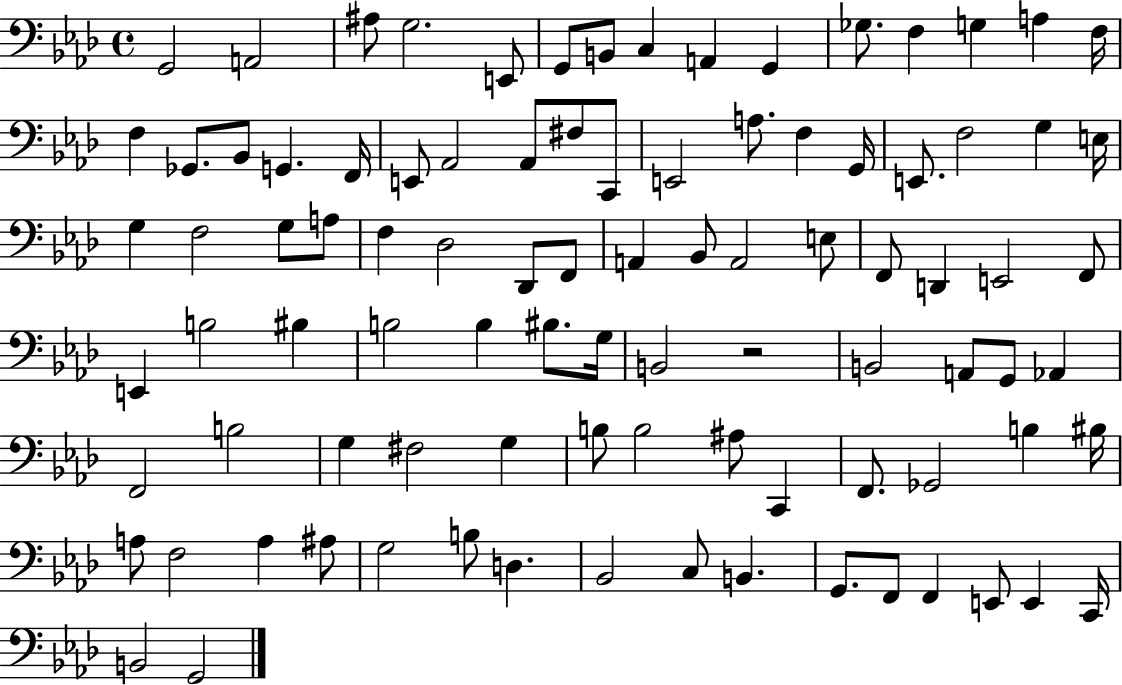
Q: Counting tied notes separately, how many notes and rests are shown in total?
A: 93